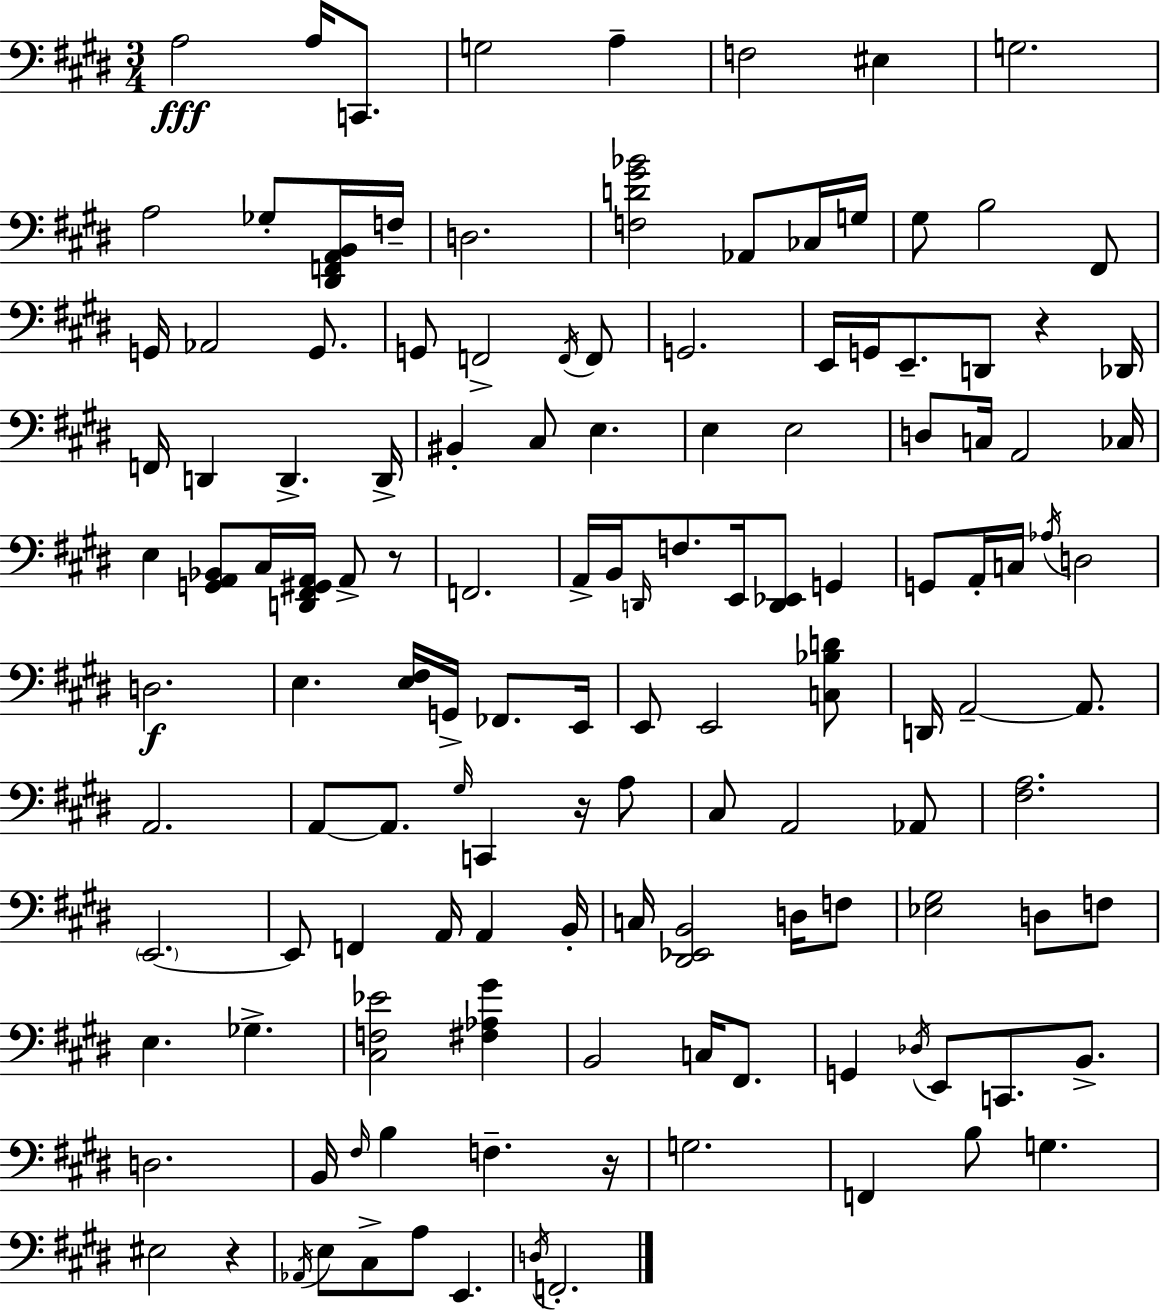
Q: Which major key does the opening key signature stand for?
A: E major